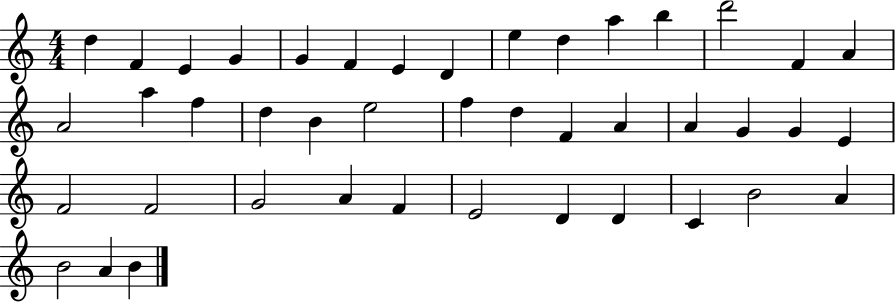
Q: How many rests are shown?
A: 0